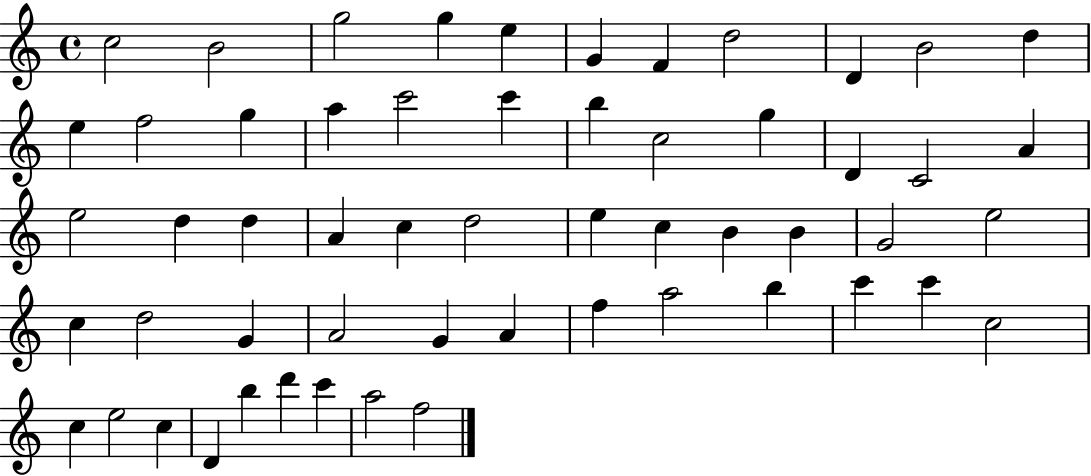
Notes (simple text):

C5/h B4/h G5/h G5/q E5/q G4/q F4/q D5/h D4/q B4/h D5/q E5/q F5/h G5/q A5/q C6/h C6/q B5/q C5/h G5/q D4/q C4/h A4/q E5/h D5/q D5/q A4/q C5/q D5/h E5/q C5/q B4/q B4/q G4/h E5/h C5/q D5/h G4/q A4/h G4/q A4/q F5/q A5/h B5/q C6/q C6/q C5/h C5/q E5/h C5/q D4/q B5/q D6/q C6/q A5/h F5/h